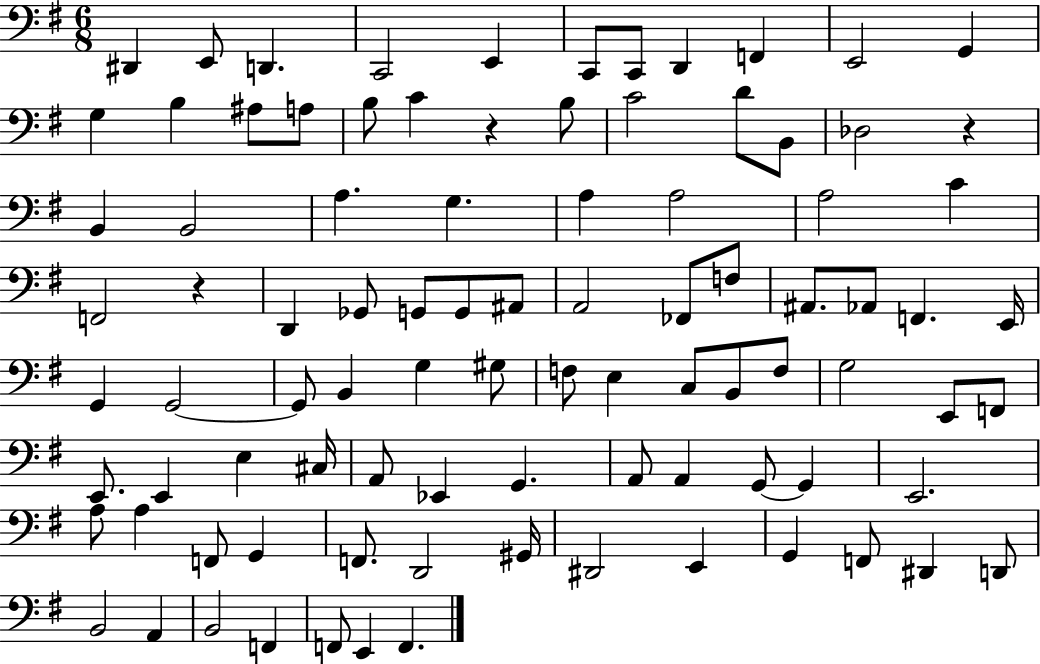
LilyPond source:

{
  \clef bass
  \numericTimeSignature
  \time 6/8
  \key g \major
  dis,4 e,8 d,4. | c,2 e,4 | c,8 c,8 d,4 f,4 | e,2 g,4 | \break g4 b4 ais8 a8 | b8 c'4 r4 b8 | c'2 d'8 b,8 | des2 r4 | \break b,4 b,2 | a4. g4. | a4 a2 | a2 c'4 | \break f,2 r4 | d,4 ges,8 g,8 g,8 ais,8 | a,2 fes,8 f8 | ais,8. aes,8 f,4. e,16 | \break g,4 g,2~ | g,8 b,4 g4 gis8 | f8 e4 c8 b,8 f8 | g2 e,8 f,8 | \break e,8. e,4 e4 cis16 | a,8 ees,4 g,4. | a,8 a,4 g,8~ g,4 | e,2. | \break a8 a4 f,8 g,4 | f,8. d,2 gis,16 | dis,2 e,4 | g,4 f,8 dis,4 d,8 | \break b,2 a,4 | b,2 f,4 | f,8 e,4 f,4. | \bar "|."
}